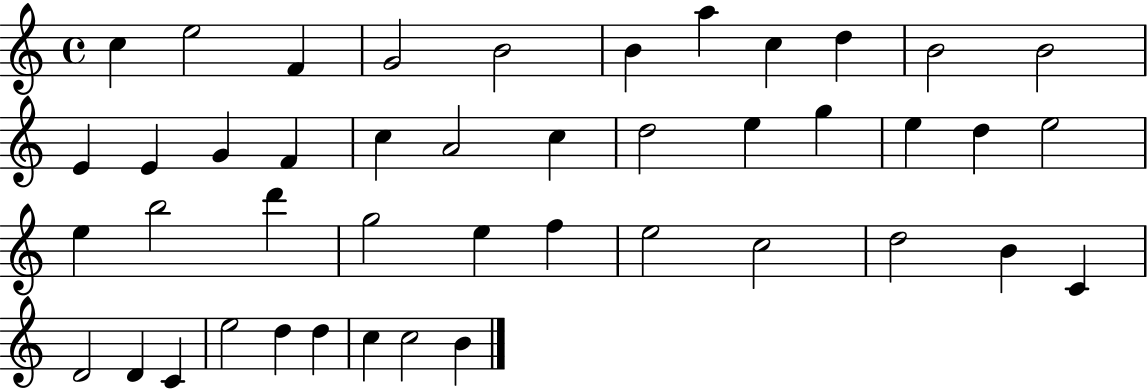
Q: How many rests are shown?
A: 0